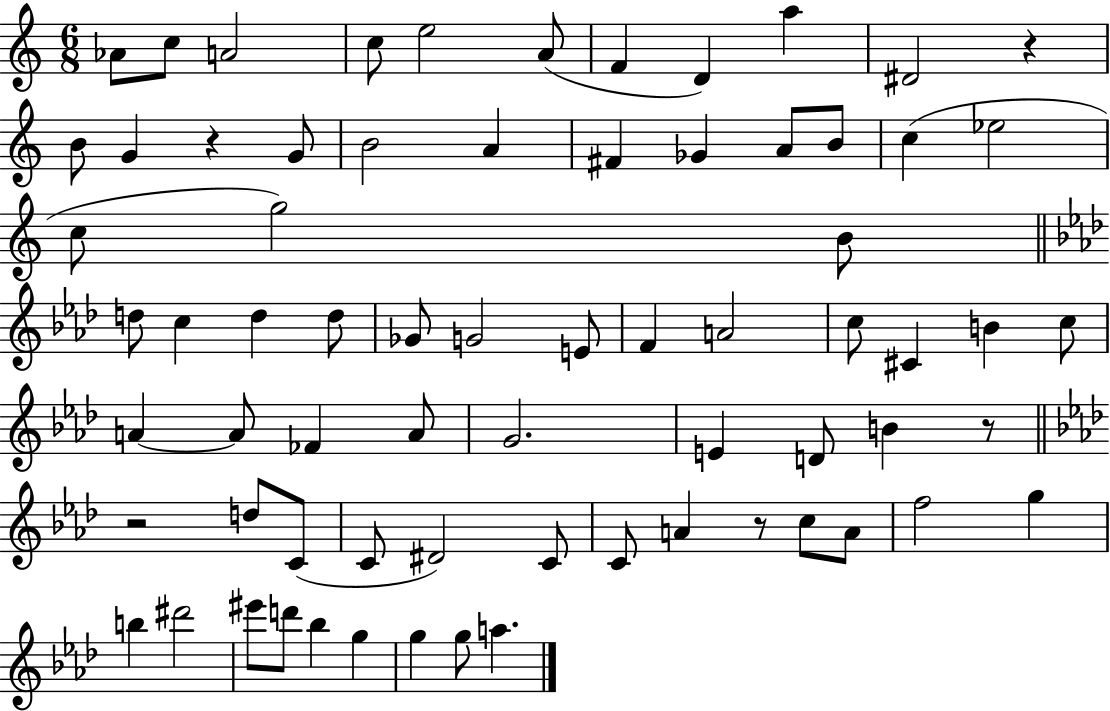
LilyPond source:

{
  \clef treble
  \numericTimeSignature
  \time 6/8
  \key c \major
  aes'8 c''8 a'2 | c''8 e''2 a'8( | f'4 d'4) a''4 | dis'2 r4 | \break b'8 g'4 r4 g'8 | b'2 a'4 | fis'4 ges'4 a'8 b'8 | c''4( ees''2 | \break c''8 g''2) b'8 | \bar "||" \break \key aes \major d''8 c''4 d''4 d''8 | ges'8 g'2 e'8 | f'4 a'2 | c''8 cis'4 b'4 c''8 | \break a'4~ a'8 fes'4 a'8 | g'2. | e'4 d'8 b'4 r8 | \bar "||" \break \key f \minor r2 d''8 c'8( | c'8 dis'2) c'8 | c'8 a'4 r8 c''8 a'8 | f''2 g''4 | \break b''4 dis'''2 | eis'''8 d'''8 bes''4 g''4 | g''4 g''8 a''4. | \bar "|."
}